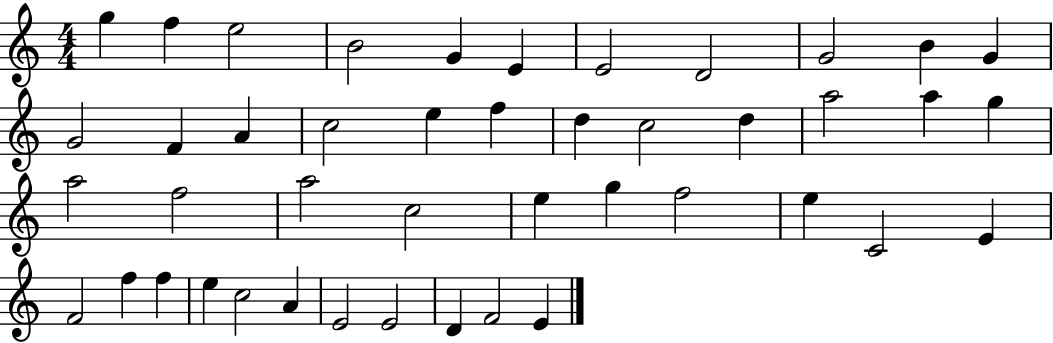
G5/q F5/q E5/h B4/h G4/q E4/q E4/h D4/h G4/h B4/q G4/q G4/h F4/q A4/q C5/h E5/q F5/q D5/q C5/h D5/q A5/h A5/q G5/q A5/h F5/h A5/h C5/h E5/q G5/q F5/h E5/q C4/h E4/q F4/h F5/q F5/q E5/q C5/h A4/q E4/h E4/h D4/q F4/h E4/q